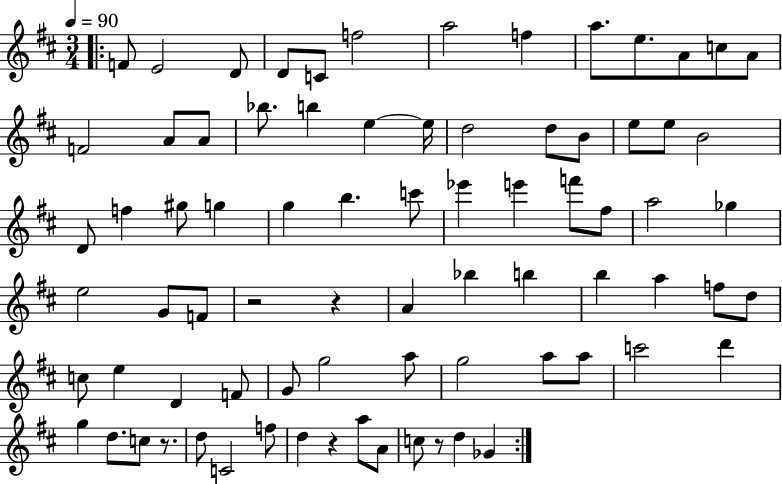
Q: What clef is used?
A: treble